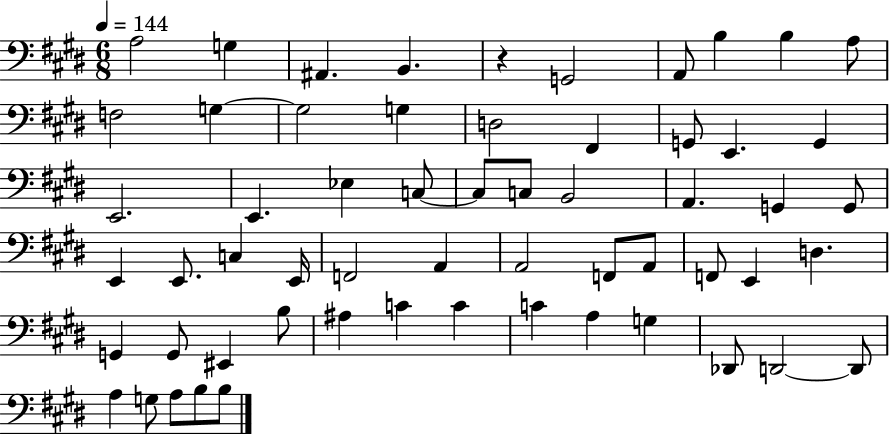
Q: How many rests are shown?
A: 1